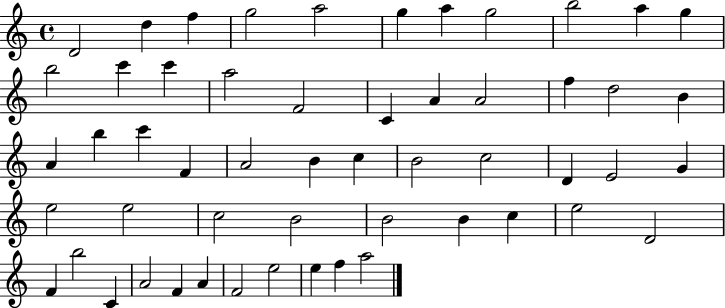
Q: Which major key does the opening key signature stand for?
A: C major